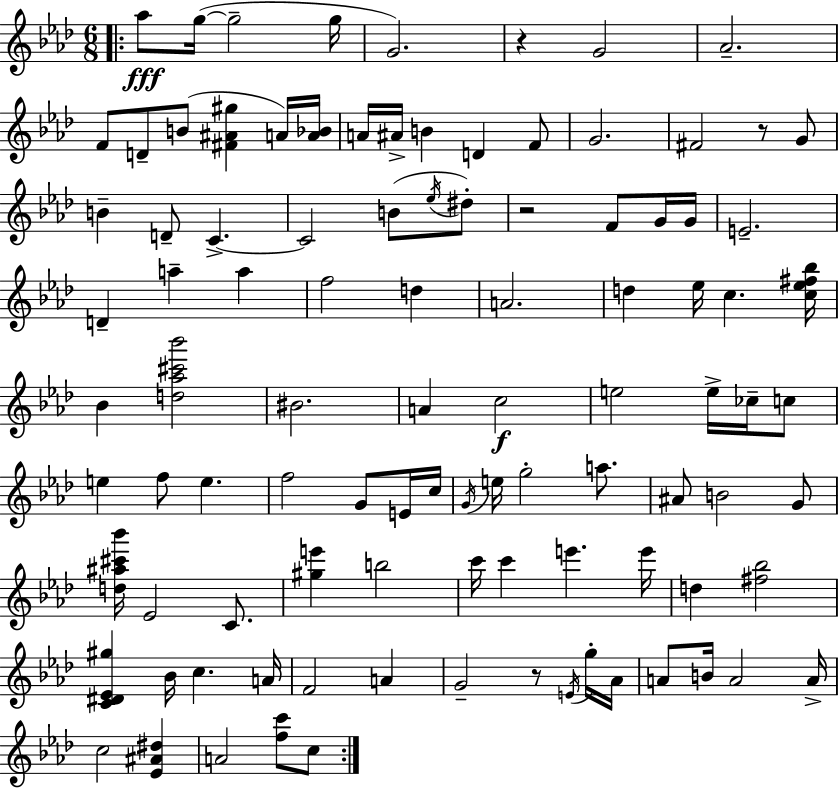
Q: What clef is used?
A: treble